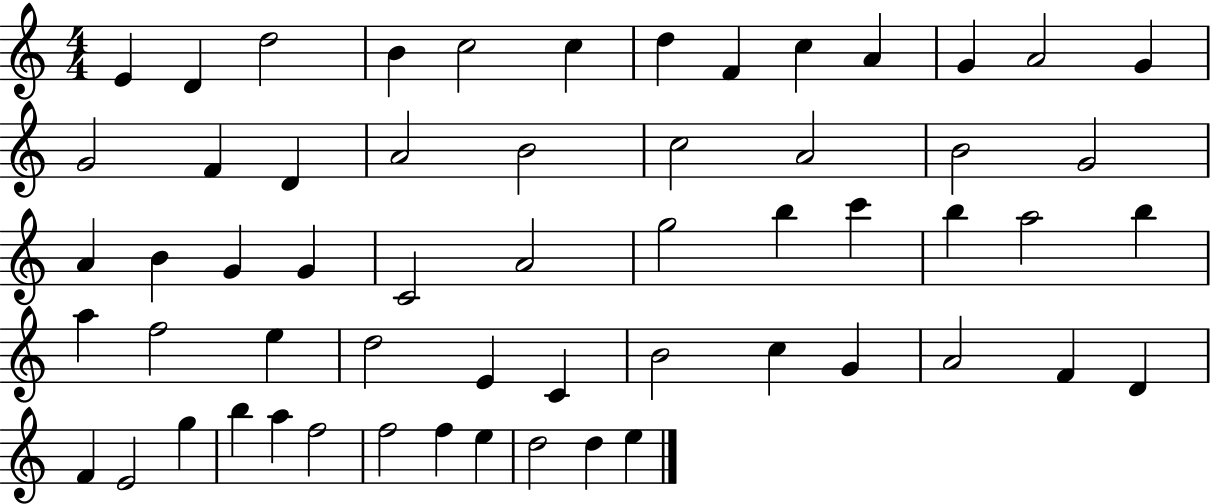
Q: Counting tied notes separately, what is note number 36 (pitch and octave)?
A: F5